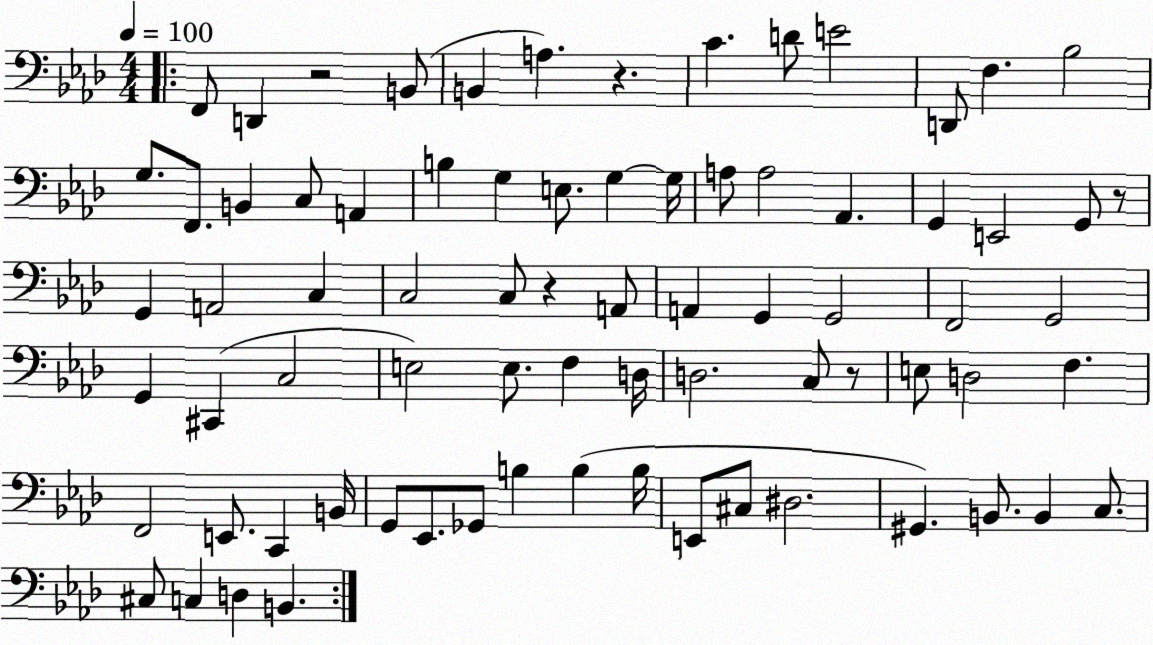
X:1
T:
M:4/4
L:1/8
Q:1/4=100
K:Ab clef=bass
|: F,, =D,,2 z4 (=B,, | =B,,2 =A,3) z3 | C3 =D =E4 | =D,, F,3 B,4 |
G,3/2 F,,3/2 =B,,2 C, =A,,2 | =B,2 G,2 =E,3/2 G,2- G,/2 | =A, =A,4 _A,,3 | G,,2 =E,,4 G,, z |
G,,2 =A,,4 C,2 | C,4 C, z2 =A,, | =A,,2 G,,2 G,,4 | F,,4 G,,4 |
G,,2 (^C,,2 =C,4 | =E,4) =E,3/2 F,2 =D,/2 | =D,6 C, z | =E, =D,4 F,3 |
F,,4 =E,,3/2 C,,2 =B,,/2 | G,, E,,3/2 _G,, =B,2 (=B,2 =B,/2 | =E,, ^C, ^D,6 | ^G,,3) =B,,3/2 =B,,2 C,3/2 |
^C, =C,2 =D,2 =B,,3 :|